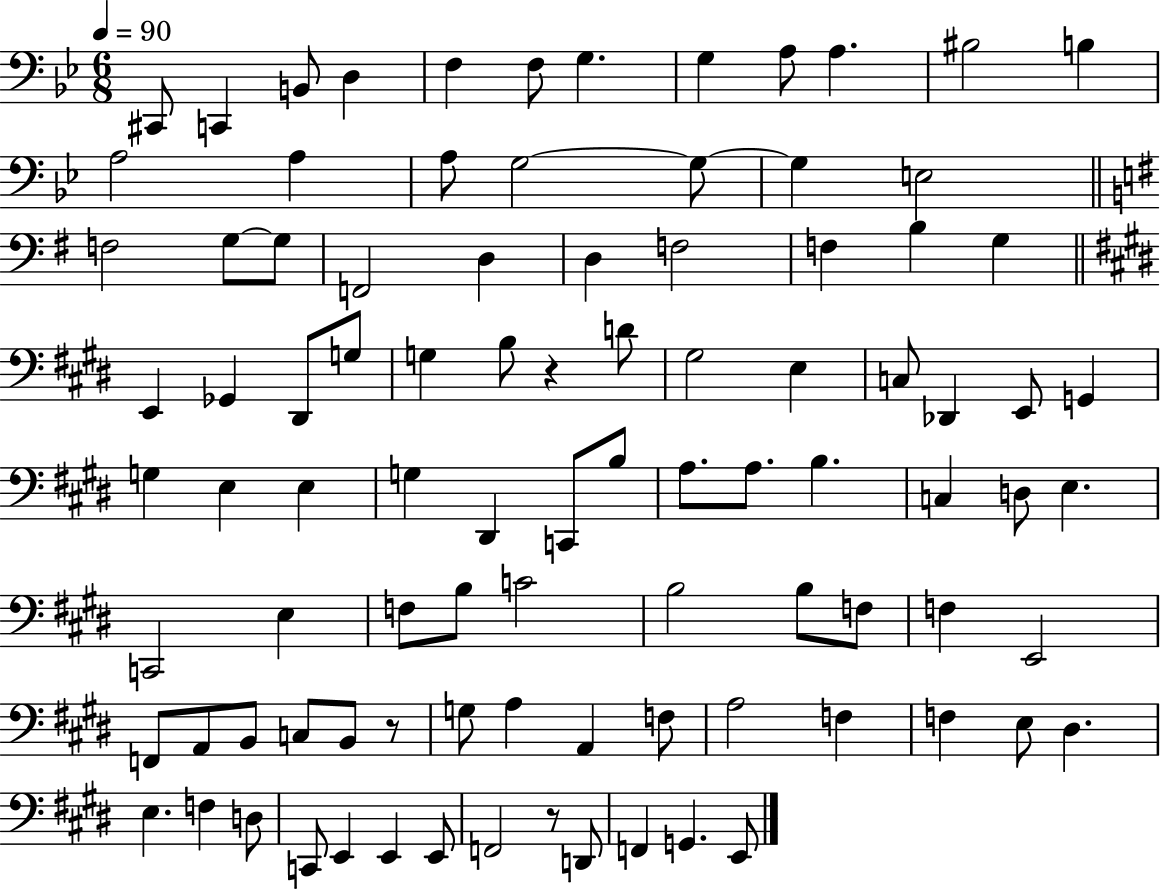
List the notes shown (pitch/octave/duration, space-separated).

C#2/e C2/q B2/e D3/q F3/q F3/e G3/q. G3/q A3/e A3/q. B#3/h B3/q A3/h A3/q A3/e G3/h G3/e G3/q E3/h F3/h G3/e G3/e F2/h D3/q D3/q F3/h F3/q B3/q G3/q E2/q Gb2/q D#2/e G3/e G3/q B3/e R/q D4/e G#3/h E3/q C3/e Db2/q E2/e G2/q G3/q E3/q E3/q G3/q D#2/q C2/e B3/e A3/e. A3/e. B3/q. C3/q D3/e E3/q. C2/h E3/q F3/e B3/e C4/h B3/h B3/e F3/e F3/q E2/h F2/e A2/e B2/e C3/e B2/e R/e G3/e A3/q A2/q F3/e A3/h F3/q F3/q E3/e D#3/q. E3/q. F3/q D3/e C2/e E2/q E2/q E2/e F2/h R/e D2/e F2/q G2/q. E2/e